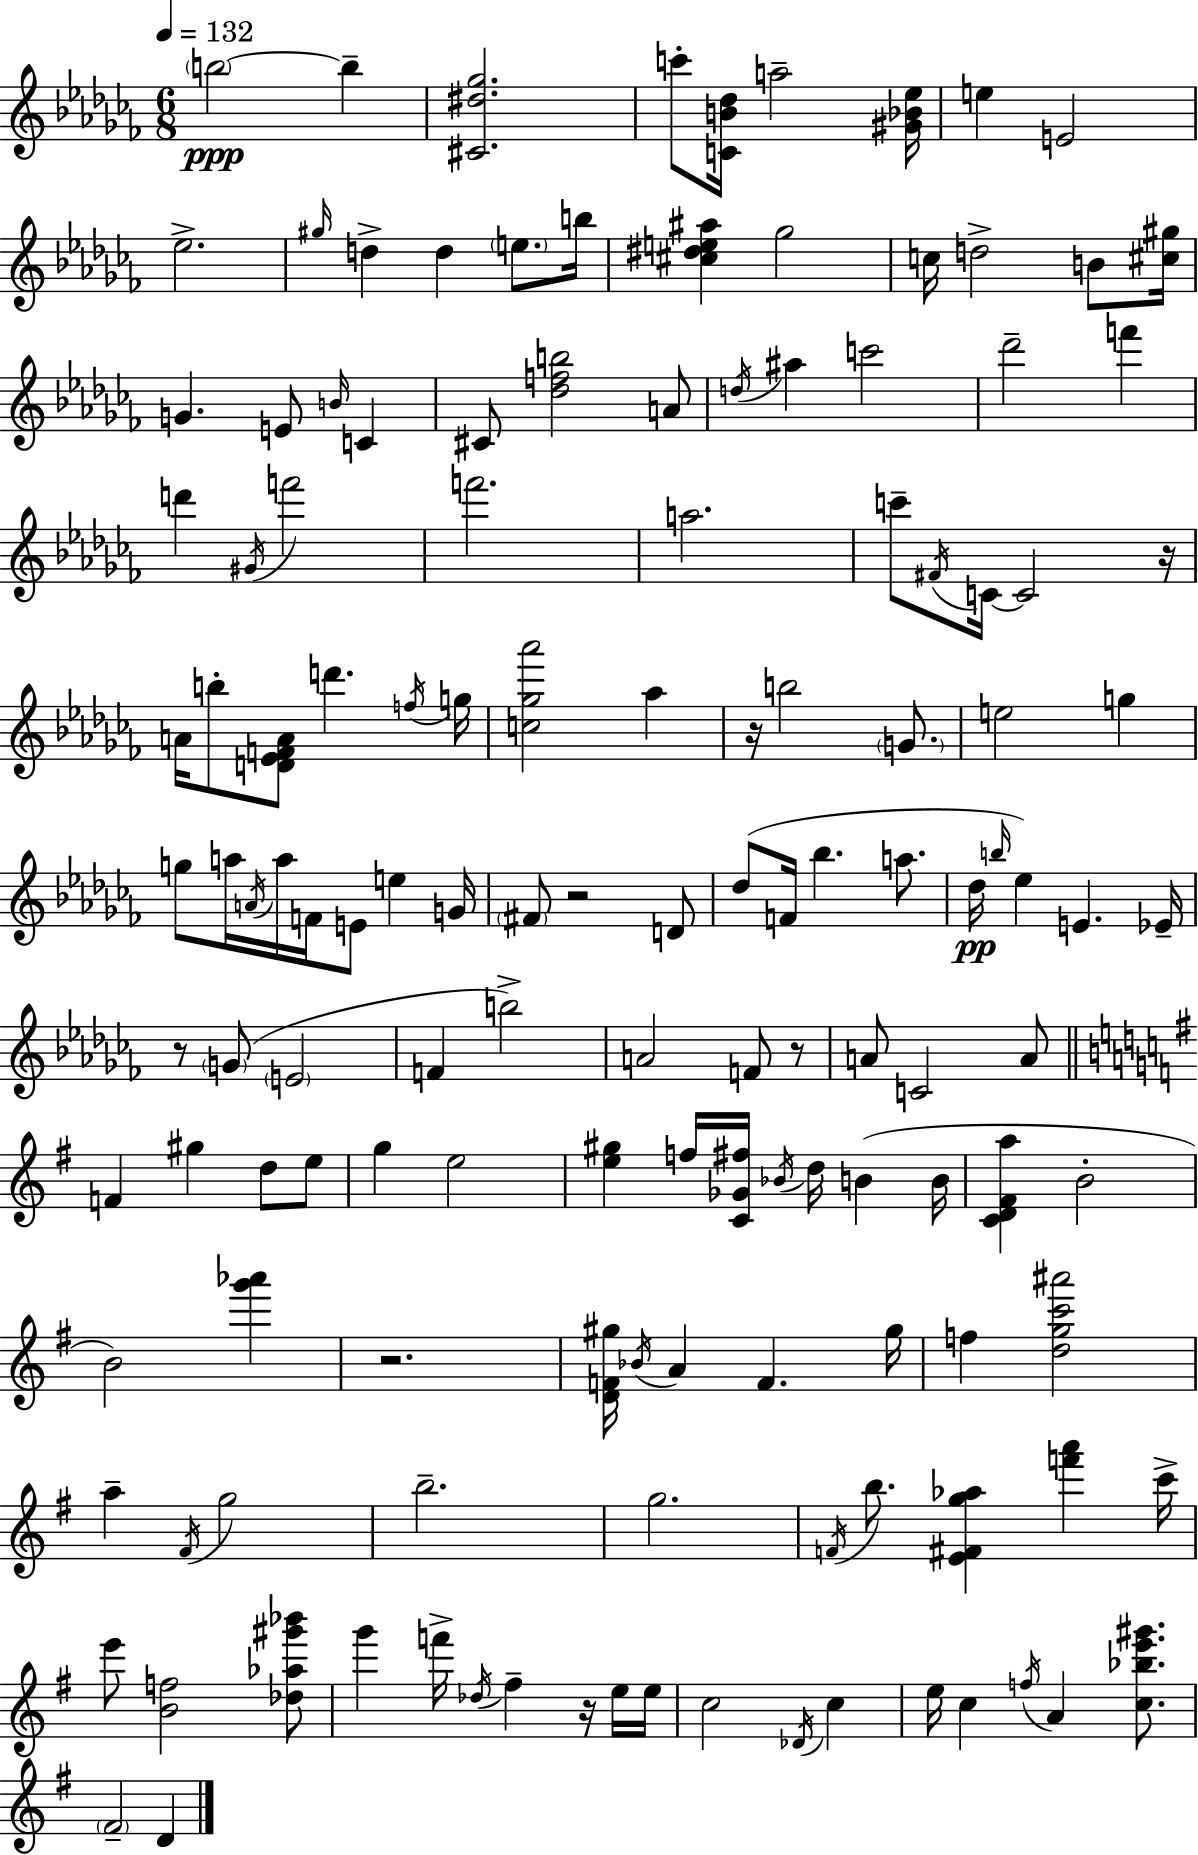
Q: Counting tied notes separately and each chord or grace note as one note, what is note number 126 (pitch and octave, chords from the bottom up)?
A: C5